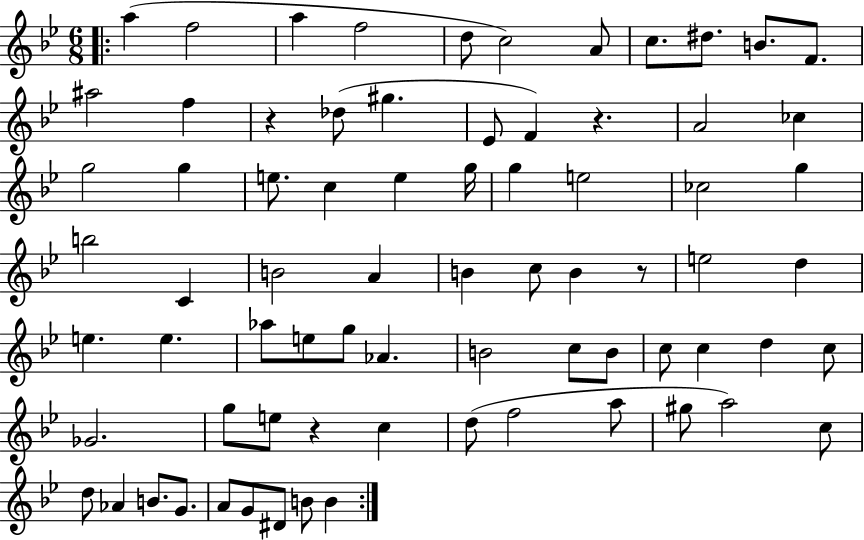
X:1
T:
M:6/8
L:1/8
K:Bb
|: (a2 f4 | a2 f4 | d c4) A | c3/2 ^d3/2 =B3/2 F3/2 |
^a4 f2 | z2 (_d ^g3 | E F2) z3 | A4 _c2 |
g4 g2 | =e3/2 c2 =e2 g/2 | g2 =e4 | _c4 g2 |
=b4 C2 | =B4 A2 | =B2 c =B2 z | =e4 d2 |
=e3 =e3 | _a =e g _A3 | =B4 c =B | c c2 d2 c |
_G6 | g =e z2 c2 | (d f4 a | ^g a4) c |
d _A2 =B3/2 G3/2 | A G ^D =B =B2 :|